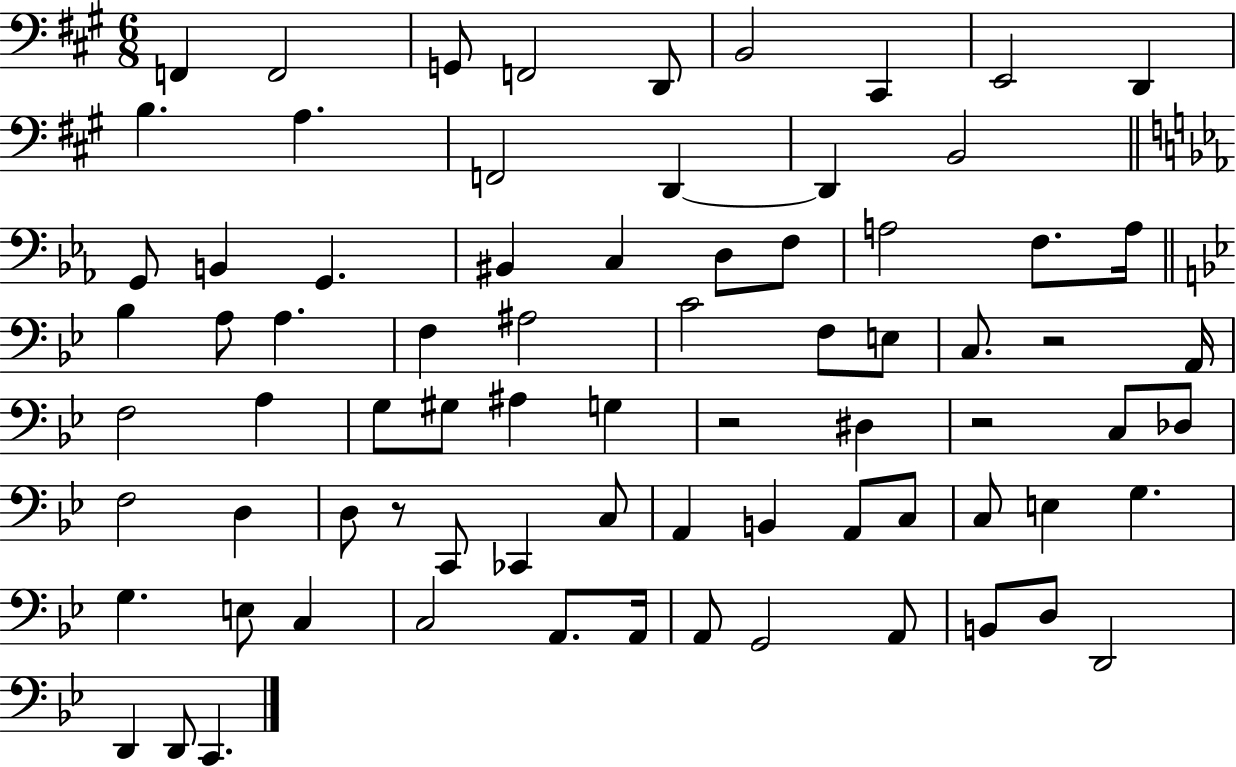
F2/q F2/h G2/e F2/h D2/e B2/h C#2/q E2/h D2/q B3/q. A3/q. F2/h D2/q D2/q B2/h G2/e B2/q G2/q. B#2/q C3/q D3/e F3/e A3/h F3/e. A3/s Bb3/q A3/e A3/q. F3/q A#3/h C4/h F3/e E3/e C3/e. R/h A2/s F3/h A3/q G3/e G#3/e A#3/q G3/q R/h D#3/q R/h C3/e Db3/e F3/h D3/q D3/e R/e C2/e Cb2/q C3/e A2/q B2/q A2/e C3/e C3/e E3/q G3/q. G3/q. E3/e C3/q C3/h A2/e. A2/s A2/e G2/h A2/e B2/e D3/e D2/h D2/q D2/e C2/q.